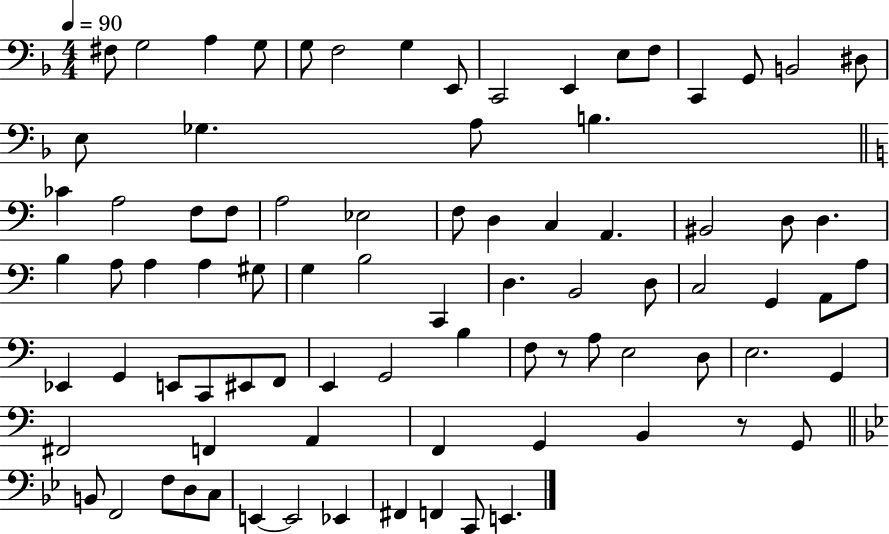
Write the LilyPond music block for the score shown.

{
  \clef bass
  \numericTimeSignature
  \time 4/4
  \key f \major
  \tempo 4 = 90
  fis8 g2 a4 g8 | g8 f2 g4 e,8 | c,2 e,4 e8 f8 | c,4 g,8 b,2 dis8 | \break e8 ges4. a8 b4. | \bar "||" \break \key c \major ces'4 a2 f8 f8 | a2 ees2 | f8 d4 c4 a,4. | bis,2 d8 d4. | \break b4 a8 a4 a4 gis8 | g4 b2 c,4 | d4. b,2 d8 | c2 g,4 a,8 a8 | \break ees,4 g,4 e,8 c,8 eis,8 f,8 | e,4 g,2 b4 | f8 r8 a8 e2 d8 | e2. g,4 | \break fis,2 f,4 a,4 | f,4 g,4 b,4 r8 g,8 | \bar "||" \break \key bes \major b,8 f,2 f8 d8 c8 | e,4~ e,2 ees,4 | fis,4 f,4 c,8 e,4. | \bar "|."
}